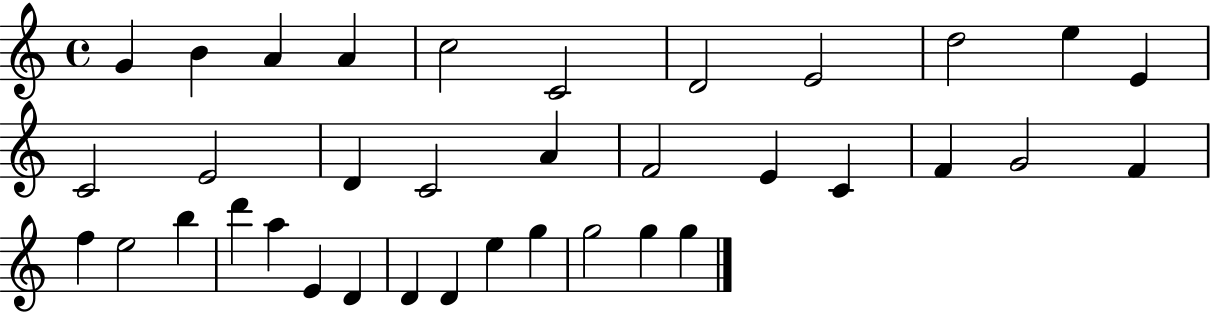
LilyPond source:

{
  \clef treble
  \time 4/4
  \defaultTimeSignature
  \key c \major
  g'4 b'4 a'4 a'4 | c''2 c'2 | d'2 e'2 | d''2 e''4 e'4 | \break c'2 e'2 | d'4 c'2 a'4 | f'2 e'4 c'4 | f'4 g'2 f'4 | \break f''4 e''2 b''4 | d'''4 a''4 e'4 d'4 | d'4 d'4 e''4 g''4 | g''2 g''4 g''4 | \break \bar "|."
}